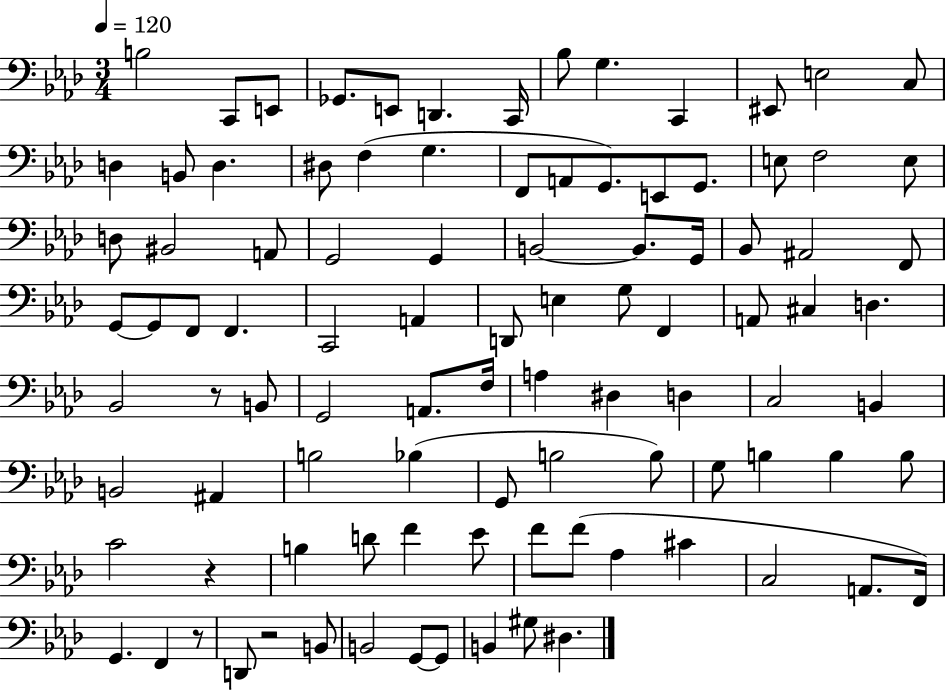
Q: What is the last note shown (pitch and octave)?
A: D#3